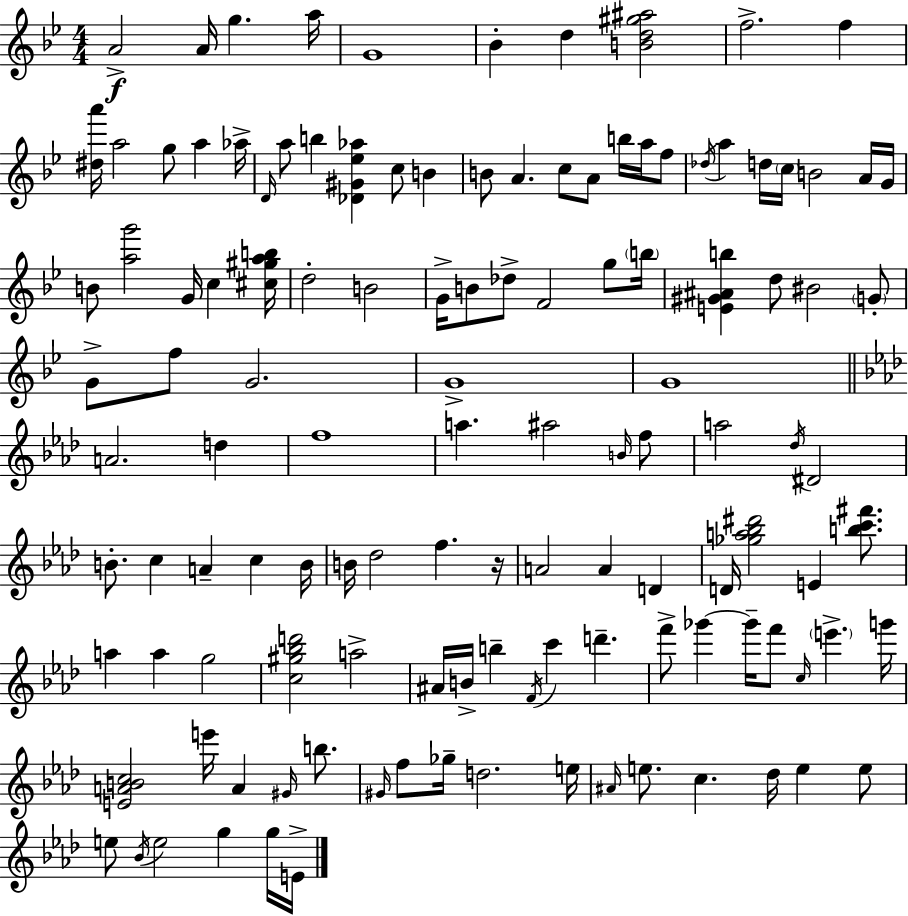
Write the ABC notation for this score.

X:1
T:
M:4/4
L:1/8
K:Gm
!f!!accent!A4 A/2 g3 a/2 | G8 | .B2 d2 [=Bd^g^a]4 | !accent!f6 f2 |
[^da']/2 a4 g a2 !accent!_a/2 | {D/2} a =b2 [_D^Ge_a]2 c =B2 | =B A3 c A =b/2 a/2 f | {/_d/2} a2 =d/2 c/2 =B4 A/2 G/2 |
=B [ag']4 G/2 c2 [^c^ga=b]/2 | .d4 =B4 | !accent!G/2 =B !accent!_d F4 g =b/2 | [=E^G^A=b]2 d ^B4 .=G |
!accent!G f G6 | !accent!G8 | G8 ||
K:Ab
=A6 =d2 | f8 | =a3 ^a4 {=B/2} f | =a4 {/d/2} ^D4 |
.=B3/2 c2 !tenuto!=A2 c2 =B/2 | =B/2 d4 f3 z/2 | =A4 =A2 =D2 | =D/2 [_g=ab^d']4 =E2 [=bc'^f']3/2 |
=a2 =a2 g4 | [c^gb=d']4 !accent!=a4 | ^A/2 !accent!=B/2 !tenuto!=b2 {/F/2} c'2 !tenuto!=d'3 | !accent!f' _g'2- !tenuto!_g'/2 f' {c/2} !accent!=e'3 =g'/2 |
[=E=A=Bc]4 =e'/2 =A2 {^G/2} =b3/2 | {^G/2} f !tenuto!_g/2 =d6 =e/2 | {^A/2} =e3/2 c3 d/2 =e2 =e | =e {/B/2} =e4 g2 g/2 !accent!=E/2 |]